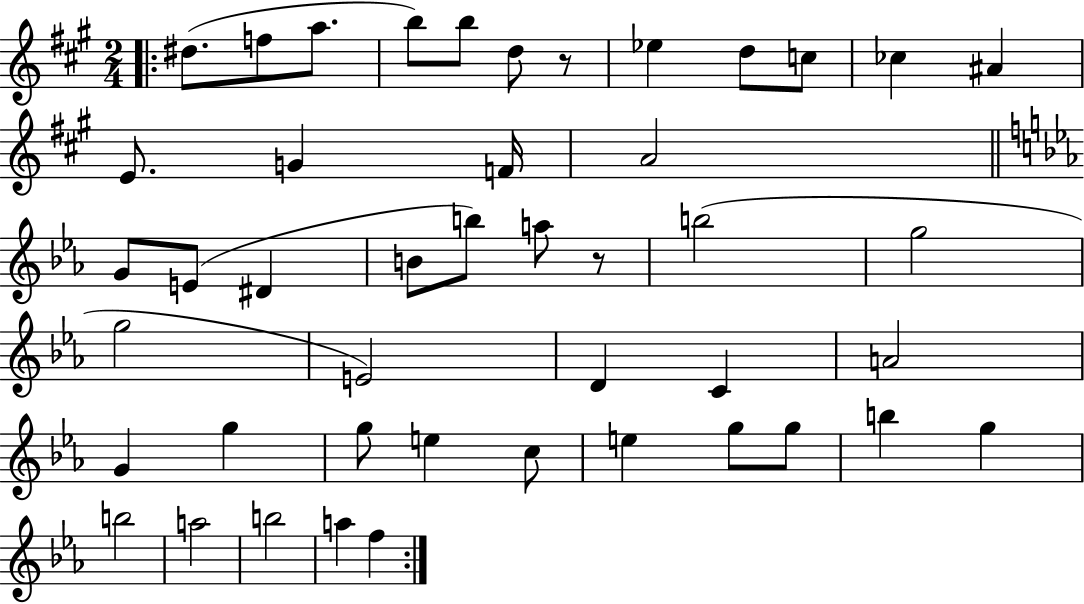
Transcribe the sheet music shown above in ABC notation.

X:1
T:
M:2/4
L:1/8
K:A
|: (^d3/2 =f a3/2 | b) b d z | _e2 d =c | _c2 ^A2 |
E3/2 =G2 =F/2 | A4 ||
K:Cm
G (=E ^D2 | =B =b) =a z | (=b4 | g4 |
g4 | =E4) | D2 C2 | =A4 |
G2 g2 | g =e2 c | =e2 g g | =b2 g2 |
=b4 | =a4 | =b4 | =a2 f2 :|